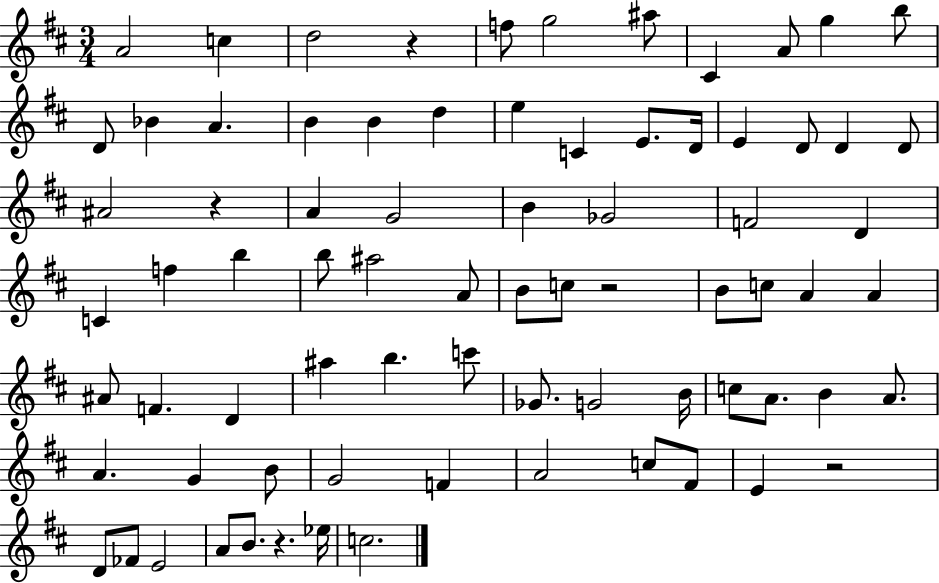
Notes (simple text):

A4/h C5/q D5/h R/q F5/e G5/h A#5/e C#4/q A4/e G5/q B5/e D4/e Bb4/q A4/q. B4/q B4/q D5/q E5/q C4/q E4/e. D4/s E4/q D4/e D4/q D4/e A#4/h R/q A4/q G4/h B4/q Gb4/h F4/h D4/q C4/q F5/q B5/q B5/e A#5/h A4/e B4/e C5/e R/h B4/e C5/e A4/q A4/q A#4/e F4/q. D4/q A#5/q B5/q. C6/e Gb4/e. G4/h B4/s C5/e A4/e. B4/q A4/e. A4/q. G4/q B4/e G4/h F4/q A4/h C5/e F#4/e E4/q R/h D4/e Fb4/e E4/h A4/e B4/e. R/q. Eb5/s C5/h.